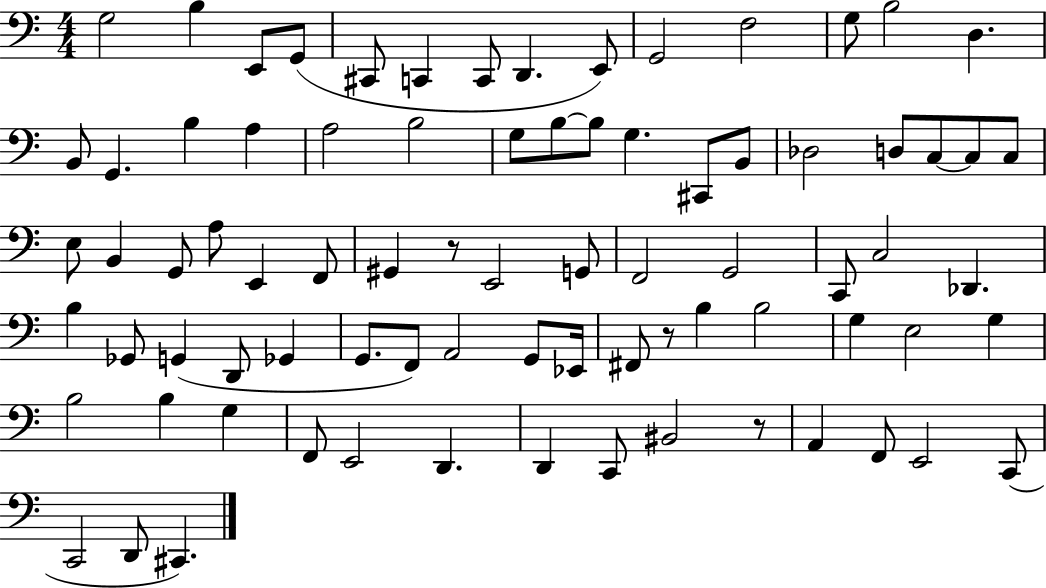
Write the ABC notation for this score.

X:1
T:
M:4/4
L:1/8
K:C clef=bass
G,4 B,2 E,, (G,, | ^C,, =C,,2 =C,, D,,3 E,,) | G,,4 F,4 | G, B,4 D,3 |
B,, G,,3 B,2 A,2 | A,4 B,4 | G, B,- B, G,3 ^C,, B,, | _D,4 =D, C,- C, C, |
E, B,,2 G,, A, E,,2 F,, | ^G,,2 z E,,4 =G,, | F,,4 G,,4 | C,, C,4 _D,,3 |
B,2 _G,, (=G,,2 D,, _G,,2 | G,,3/2 F,,) A,,4 G,, _E,,/2 | ^F,, z B,2 B,4 | G,2 E,4 G,2 |
B,4 B,2 G,2 | F,, E,,4 D,,3 | D,,2 C,, ^B,,4 z | A,,2 F,, E,,4 (C,, |
C,,4 D,, ^C,,3) |]